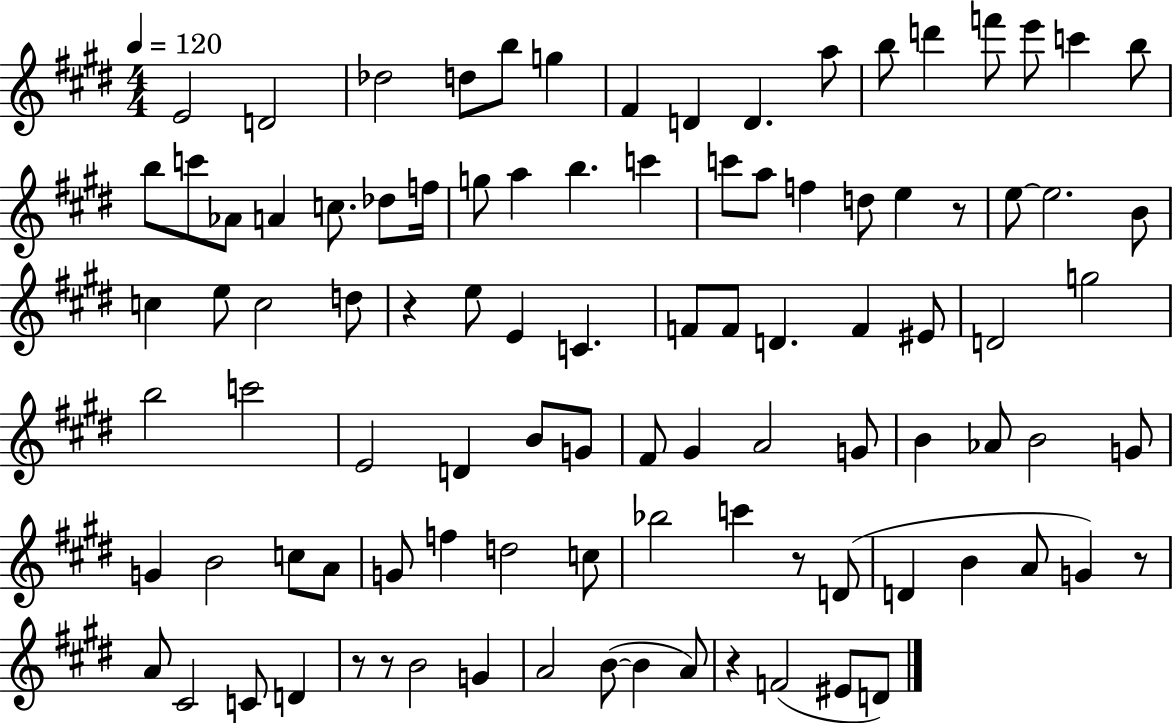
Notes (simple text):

E4/h D4/h Db5/h D5/e B5/e G5/q F#4/q D4/q D4/q. A5/e B5/e D6/q F6/e E6/e C6/q B5/e B5/e C6/e Ab4/e A4/q C5/e. Db5/e F5/s G5/e A5/q B5/q. C6/q C6/e A5/e F5/q D5/e E5/q R/e E5/e E5/h. B4/e C5/q E5/e C5/h D5/e R/q E5/e E4/q C4/q. F4/e F4/e D4/q. F4/q E#4/e D4/h G5/h B5/h C6/h E4/h D4/q B4/e G4/e F#4/e G#4/q A4/h G4/e B4/q Ab4/e B4/h G4/e G4/q B4/h C5/e A4/e G4/e F5/q D5/h C5/e Bb5/h C6/q R/e D4/e D4/q B4/q A4/e G4/q R/e A4/e C#4/h C4/e D4/q R/e R/e B4/h G4/q A4/h B4/e B4/q A4/e R/q F4/h E#4/e D4/e